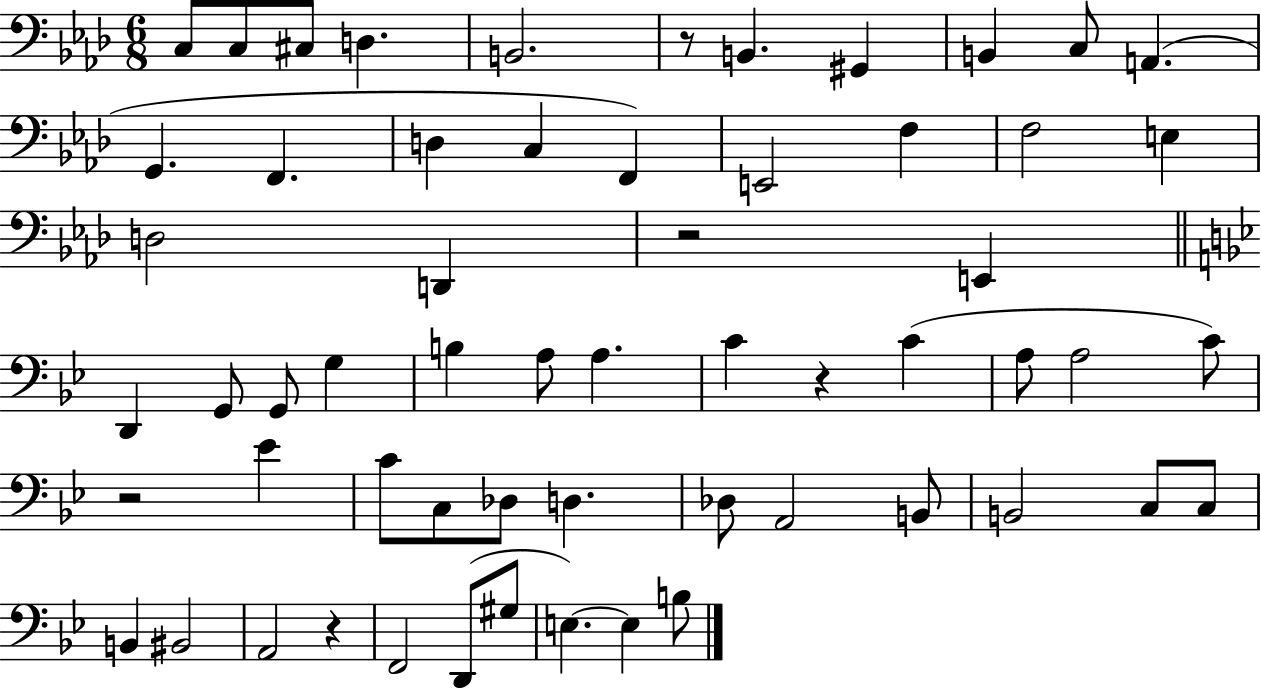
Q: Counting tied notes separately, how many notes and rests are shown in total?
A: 59